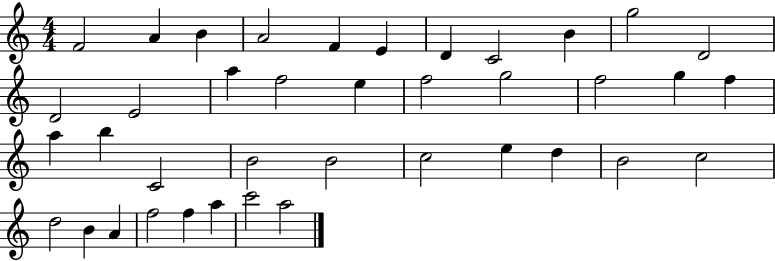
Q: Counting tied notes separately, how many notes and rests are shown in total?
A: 39